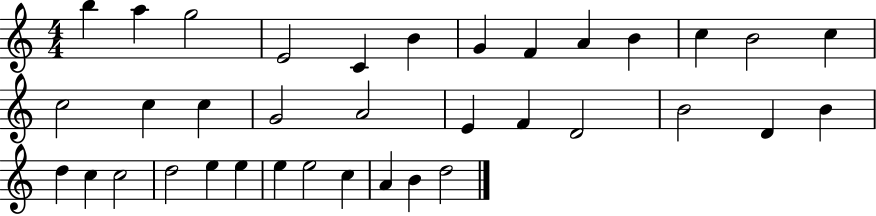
B5/q A5/q G5/h E4/h C4/q B4/q G4/q F4/q A4/q B4/q C5/q B4/h C5/q C5/h C5/q C5/q G4/h A4/h E4/q F4/q D4/h B4/h D4/q B4/q D5/q C5/q C5/h D5/h E5/q E5/q E5/q E5/h C5/q A4/q B4/q D5/h